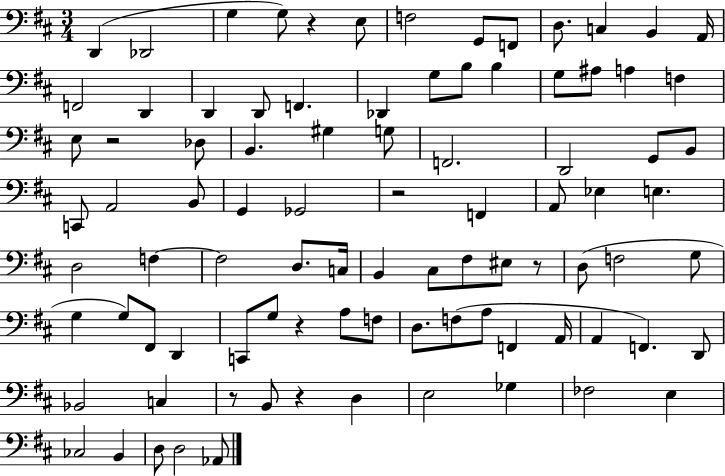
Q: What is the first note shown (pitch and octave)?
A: D2